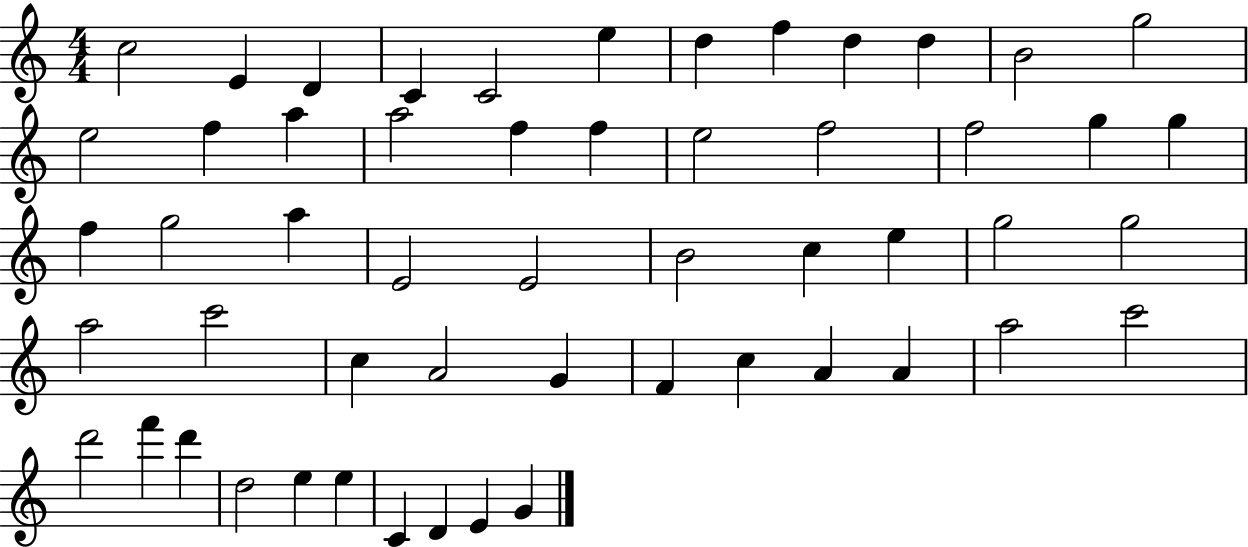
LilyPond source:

{
  \clef treble
  \numericTimeSignature
  \time 4/4
  \key c \major
  c''2 e'4 d'4 | c'4 c'2 e''4 | d''4 f''4 d''4 d''4 | b'2 g''2 | \break e''2 f''4 a''4 | a''2 f''4 f''4 | e''2 f''2 | f''2 g''4 g''4 | \break f''4 g''2 a''4 | e'2 e'2 | b'2 c''4 e''4 | g''2 g''2 | \break a''2 c'''2 | c''4 a'2 g'4 | f'4 c''4 a'4 a'4 | a''2 c'''2 | \break d'''2 f'''4 d'''4 | d''2 e''4 e''4 | c'4 d'4 e'4 g'4 | \bar "|."
}